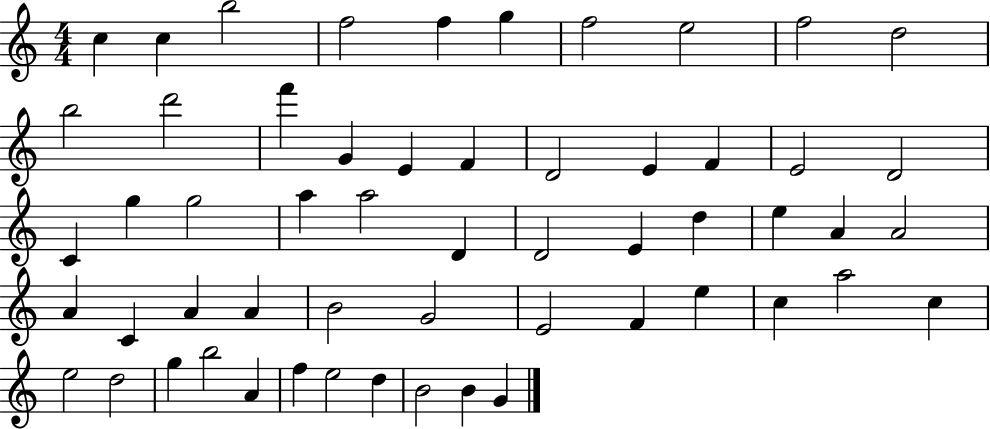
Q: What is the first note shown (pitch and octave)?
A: C5